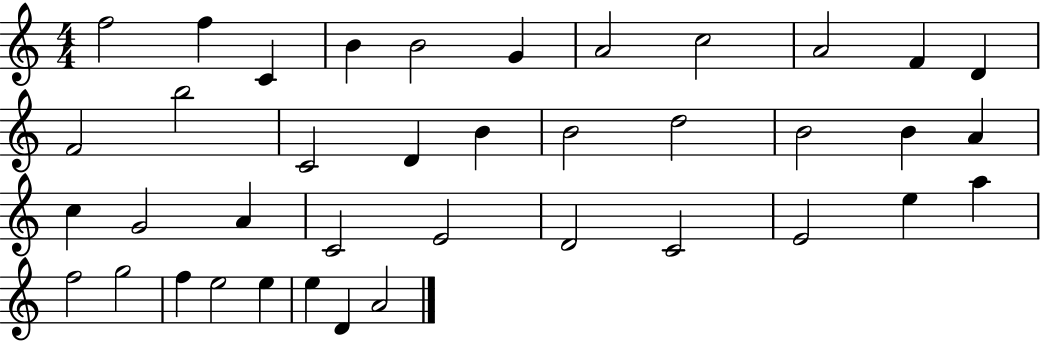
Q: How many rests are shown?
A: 0